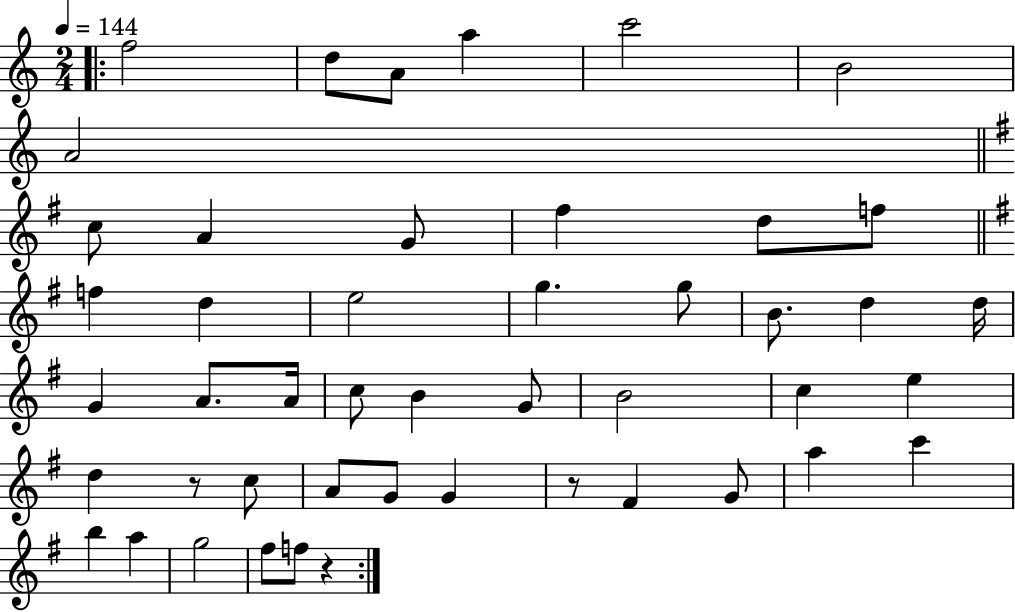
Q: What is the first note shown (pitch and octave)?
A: F5